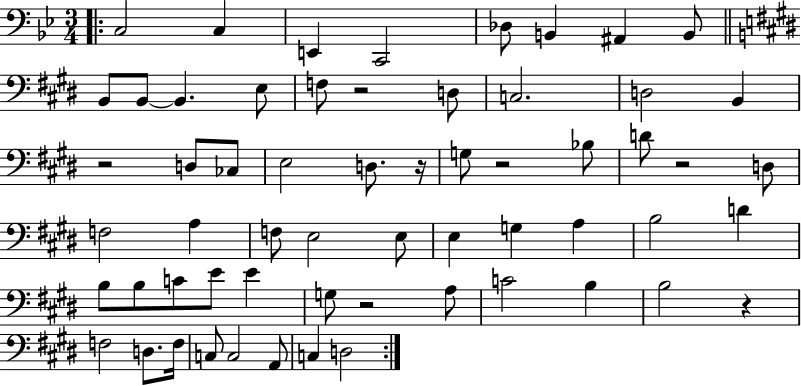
C3/h C3/q E2/q C2/h Db3/e B2/q A#2/q B2/e B2/e B2/e B2/q. E3/e F3/e R/h D3/e C3/h. D3/h B2/q R/h D3/e Cb3/e E3/h D3/e. R/s G3/e R/h Bb3/e D4/e R/h D3/e F3/h A3/q F3/e E3/h E3/e E3/q G3/q A3/q B3/h D4/q B3/e B3/e C4/e E4/e E4/q G3/e R/h A3/e C4/h B3/q B3/h R/q F3/h D3/e. F3/s C3/e C3/h A2/e C3/q D3/h